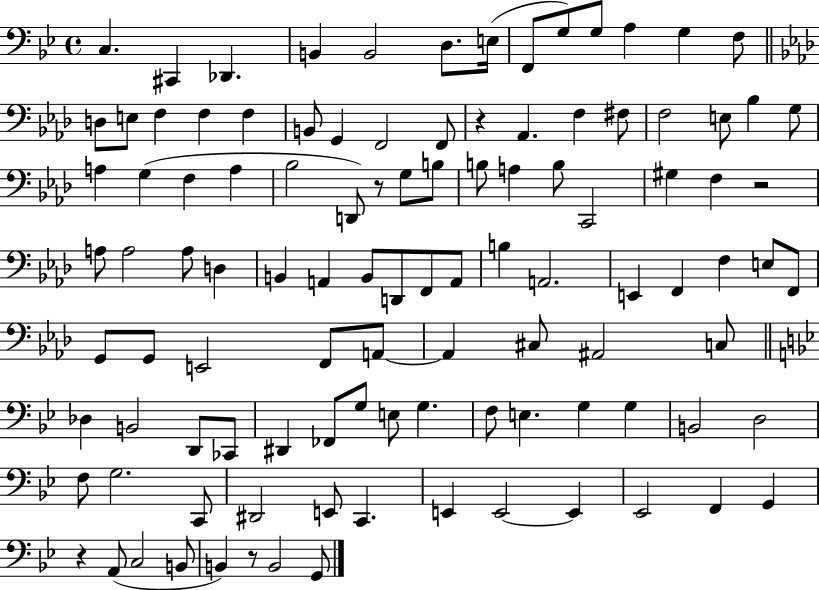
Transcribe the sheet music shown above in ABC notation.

X:1
T:
M:C
L:1/8
K:Bb clef=bass
C,3 ^C,,2 _D,,3 | =B,,2 =B,,4 D,3/2 (=E,/2 | F,, G,) G, A,2 G,2 F, ||
K:Fm clef=bass
=D, =E, F,2 F,2 F,2 | =B,, G,,2 F,,4 F,, | z2 A,,3 F,2 ^F, | F,4 =E, B,2 G, |
=A,2 (G,2 F,2 =A,2 | B,4 =D,,) z G, =B, | =B, =A,2 =B, C,,4 | ^G,2 F,2 z4 |
=A, =A,4 =A, =D,2 | =B,,2 =A,,2 =B,, =D,, F,, =A,, | =B,2 =A,,6 | =E,,2 F,,2 F,2 =E, F,, |
G,, G,, =E,,4 F,, =A,,- | =A,,2 ^C, ^A,,4 =C, ||
K:Gm clef=bass
_D,2 =B,,4 =D,, _C,, | ^D,,2 _F,, G, =E, G,3 | F, =E,3 G,2 G,2 | =B,,4 D,4 |
F, G,6 C,, | ^D,,4 =E,, C,,3 | =E,,2 =E,,4- =E,,2 | E,,4 F,,2 G,,2 |
z2 (A,, C,4 =B,, | =B,,2) z =B,,4 G,, |]